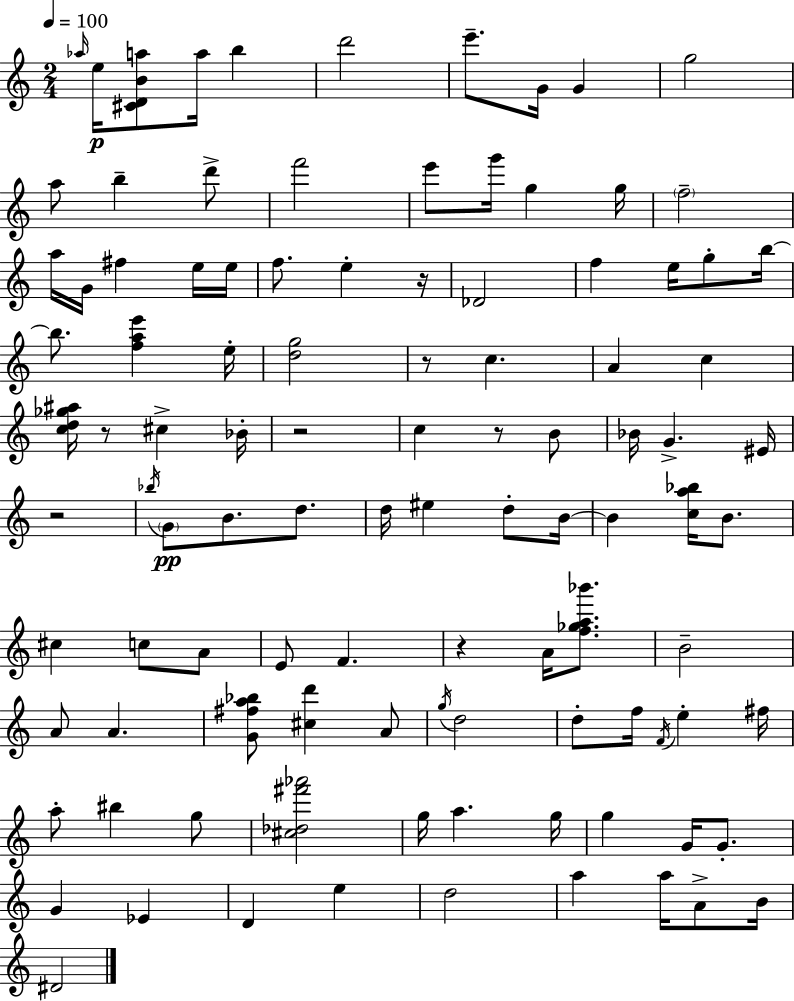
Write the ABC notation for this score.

X:1
T:
M:2/4
L:1/8
Q:1/4=100
K:Am
{_a/2} !p!e/2 [^CDB=a] =a/2 b2 | d'4 | !tenuto!e'3/2 G/2 G2 | g4 |
a !tenuto!b2 !accent!d' | f'4 | e' g'/2 g2 g/2 | !tenuto!f4 |
a/2 G/2 ^f2 e/2 e/2 | f3/2 .e2 z/2 | _D4 | f2 e/2 .g b/2- |
b3/2 [fae']2 .e/2 | [dg]4 | z c3 | A2 c2 |
[cd_g^a]/2 z !accent!^c2 ._B/2 | z4 | c2 z B | _B/2 !accent!G3 ^E/2 |
z4 | {/_b/2} !pp!G =B3/2 d3/2 | d/2 ^e2 .d B/2- | B2 [ca_b]/2 =B3/2 |
^c2 =c A | E F3 | z2 A/2 [f_ga_b']3/2 | !tenuto!B4 |
A A3 | [G^fa_b] [^cd']2 A | {/g/2} d4 | .d f/2 {/F/2} .e2 ^f/2 |
.a ^b2 g | [^c_d^f'_a']4 | g/2 a3 g/2 | g2 G/2 .G3/2 |
G2 _E2 | D2 e2 | d4 | a2 a/2 !accent!A B/2 |
^D4 |]